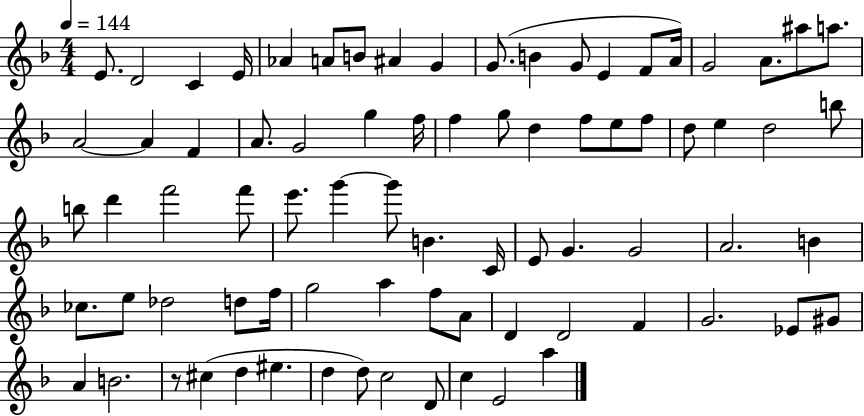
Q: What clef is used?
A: treble